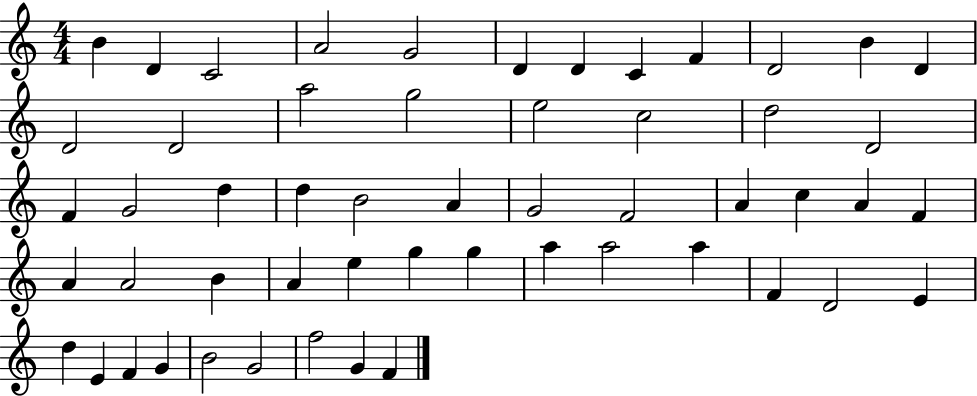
X:1
T:
M:4/4
L:1/8
K:C
B2 D2 C4 | A4 G4 | D2 D2 C2 F2 | D4 B2 D2 |
D4 D4 | a4 g4 | e4 c4 | d4 D4 |
F2 G4 d2 | d2 B4 A2 | G4 F4 | A2 c2 A2 F2 |
A2 A4 B2 | A2 e2 g2 g2 | a2 a4 a2 | F2 D4 E2 |
d2 E2 F2 G2 | B4 G4 | f4 G2 F2 |]